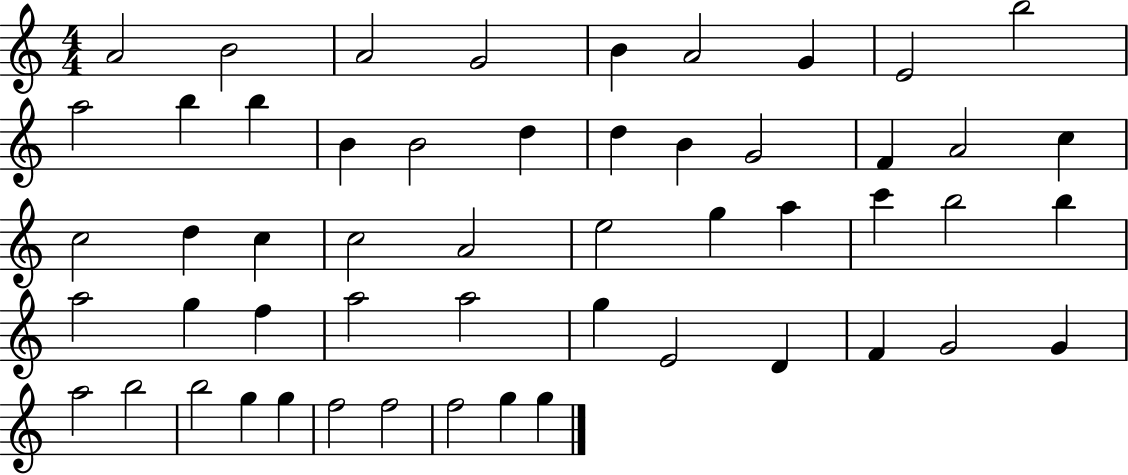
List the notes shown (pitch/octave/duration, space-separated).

A4/h B4/h A4/h G4/h B4/q A4/h G4/q E4/h B5/h A5/h B5/q B5/q B4/q B4/h D5/q D5/q B4/q G4/h F4/q A4/h C5/q C5/h D5/q C5/q C5/h A4/h E5/h G5/q A5/q C6/q B5/h B5/q A5/h G5/q F5/q A5/h A5/h G5/q E4/h D4/q F4/q G4/h G4/q A5/h B5/h B5/h G5/q G5/q F5/h F5/h F5/h G5/q G5/q